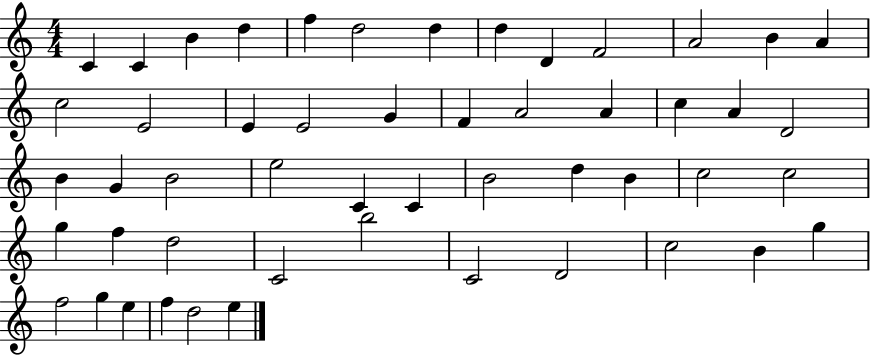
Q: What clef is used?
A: treble